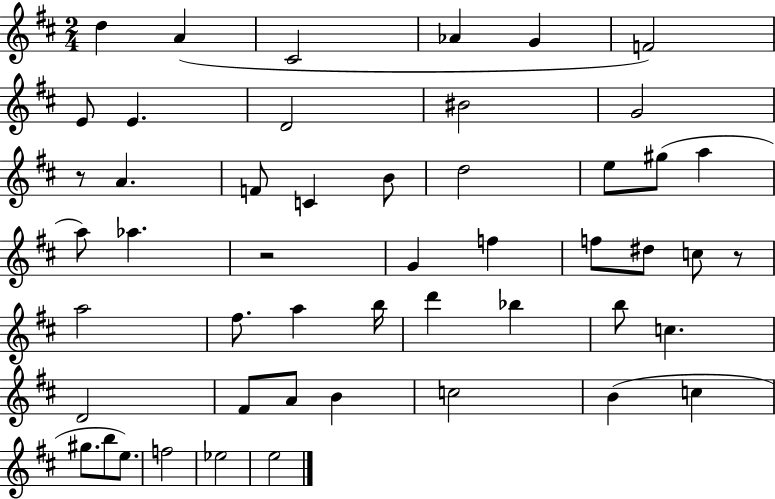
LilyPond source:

{
  \clef treble
  \numericTimeSignature
  \time 2/4
  \key d \major
  d''4 a'4( | cis'2 | aes'4 g'4 | f'2) | \break e'8 e'4. | d'2 | bis'2 | g'2 | \break r8 a'4. | f'8 c'4 b'8 | d''2 | e''8 gis''8( a''4 | \break a''8) aes''4. | r2 | g'4 f''4 | f''8 dis''8 c''8 r8 | \break a''2 | fis''8. a''4 b''16 | d'''4 bes''4 | b''8 c''4. | \break d'2 | fis'8 a'8 b'4 | c''2 | b'4( c''4 | \break gis''8. b''8 e''8.) | f''2 | ees''2 | e''2 | \break \bar "|."
}